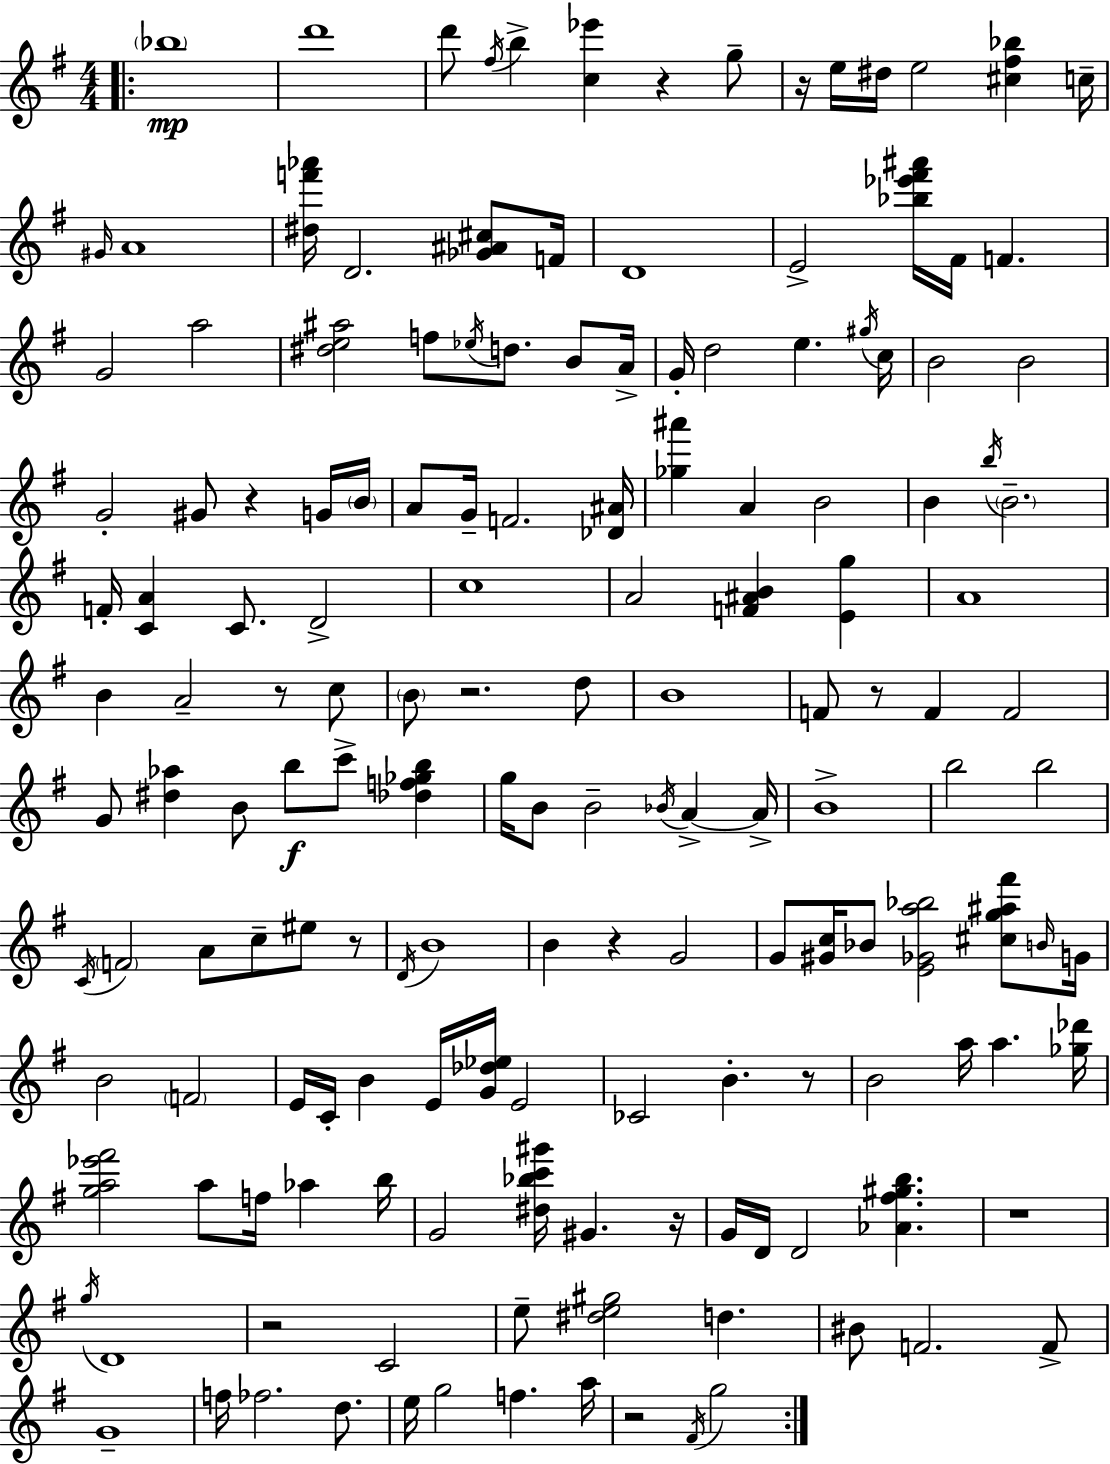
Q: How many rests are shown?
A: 13